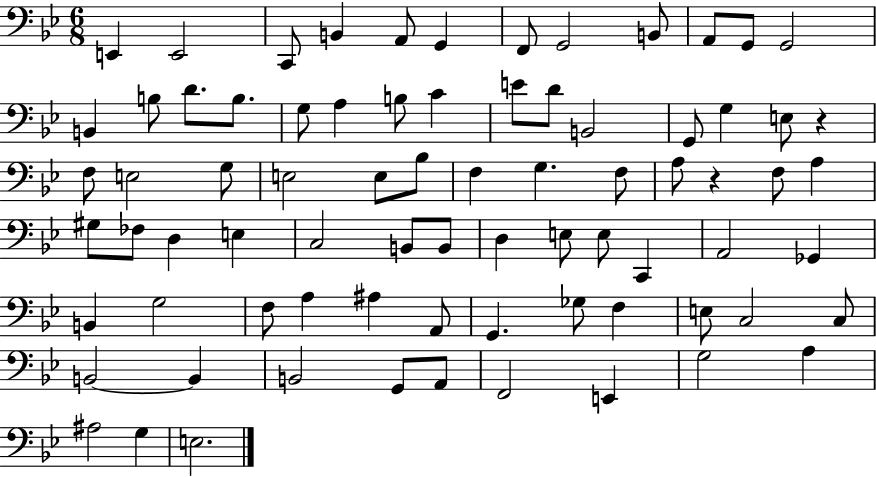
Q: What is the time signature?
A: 6/8